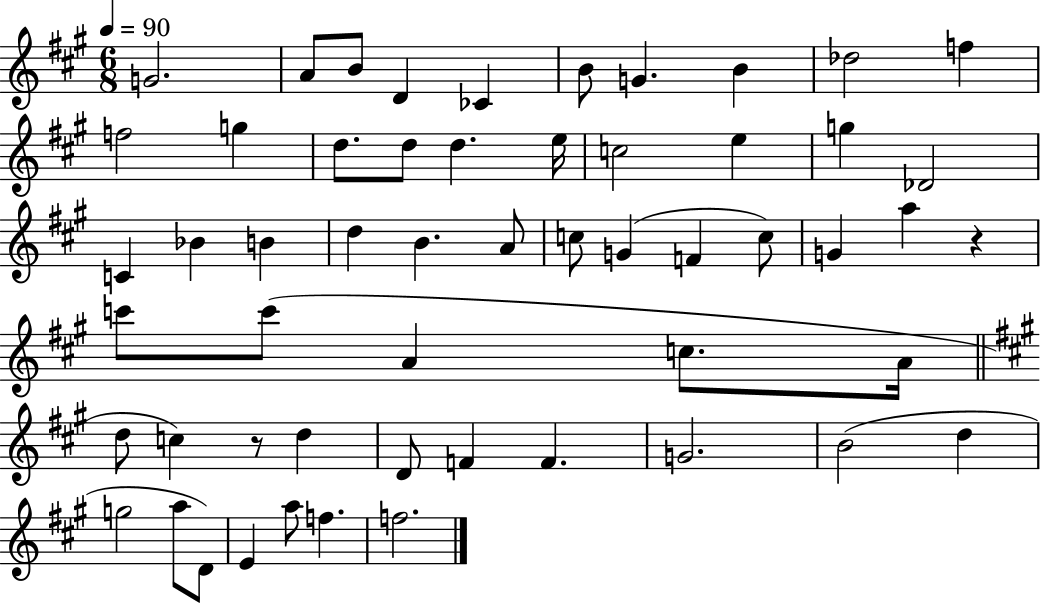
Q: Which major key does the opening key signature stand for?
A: A major